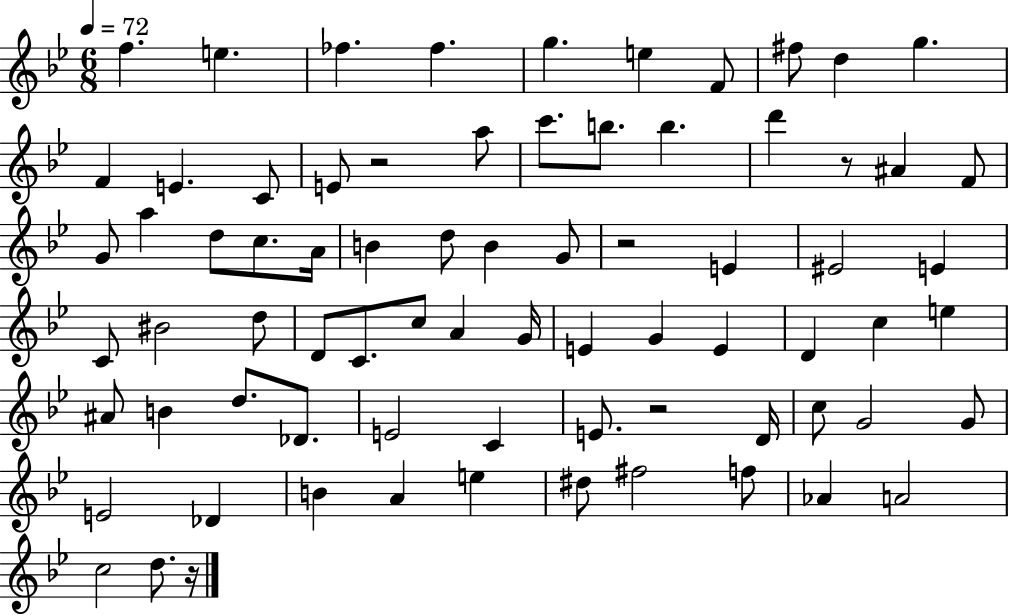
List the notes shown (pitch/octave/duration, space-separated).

F5/q. E5/q. Fb5/q. Fb5/q. G5/q. E5/q F4/e F#5/e D5/q G5/q. F4/q E4/q. C4/e E4/e R/h A5/e C6/e. B5/e. B5/q. D6/q R/e A#4/q F4/e G4/e A5/q D5/e C5/e. A4/s B4/q D5/e B4/q G4/e R/h E4/q E#4/h E4/q C4/e B#4/h D5/e D4/e C4/e. C5/e A4/q G4/s E4/q G4/q E4/q D4/q C5/q E5/q A#4/e B4/q D5/e. Db4/e. E4/h C4/q E4/e. R/h D4/s C5/e G4/h G4/e E4/h Db4/q B4/q A4/q E5/q D#5/e F#5/h F5/e Ab4/q A4/h C5/h D5/e. R/s